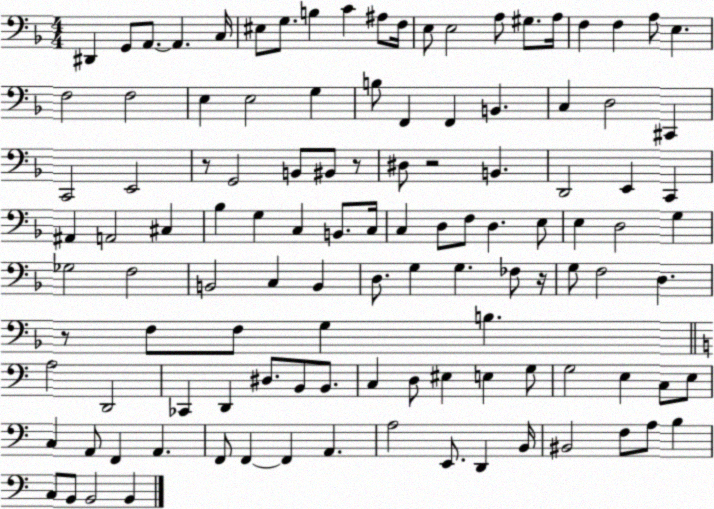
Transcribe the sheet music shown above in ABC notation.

X:1
T:
M:4/4
L:1/8
K:F clef=bass
^D,,2 G,, A,,3/2- A,,3 C,/2 | ^E, G,3/2 =B,2 C2 ^A, F,/2 | E, E,4 A, ^G,3/2 A,/2 | F,2 F,2 A, E,3 |
F,4 F,4 | E,2 E,4 G,2 | =B, F,,2 F,,2 =B,,3 | C,2 D,4 ^C,,2 |
C,,4 E,,4 | z G,,4 =B,, ^B,, z | ^D, z4 =B,,3 | D,,4 E,,2 C,,2 |
^A,,2 =A,,4 ^C,2 | B,2 G,2 C,2 =B,,3/2 C,/2 | C,2 D, F, D,3 E, | E,2 D,4 G,2 |
_G,4 F,4 | =B,,4 C,2 =B,,2 | D,3/2 G,2 G,3 _F, z/2 | G, F,4 D,3 |
z F, F, G,2 =B,3 ||
K:C clef=bass
A,4 D,,4 | _C,,2 D,,2 ^D,3/2 B,, B,,3/2 | C,2 D, ^E,2 =E,2 G, | G,4 E,2 C, E, |
C,2 A,, F,,2 A,,3 | F,, F,,2- F,,2 A,,3 | A,4 E,,3/2 D,,2 B,,/2 | ^B,,4 F, A, =B,2 |
C, B,, B,,4 B,,2 |]